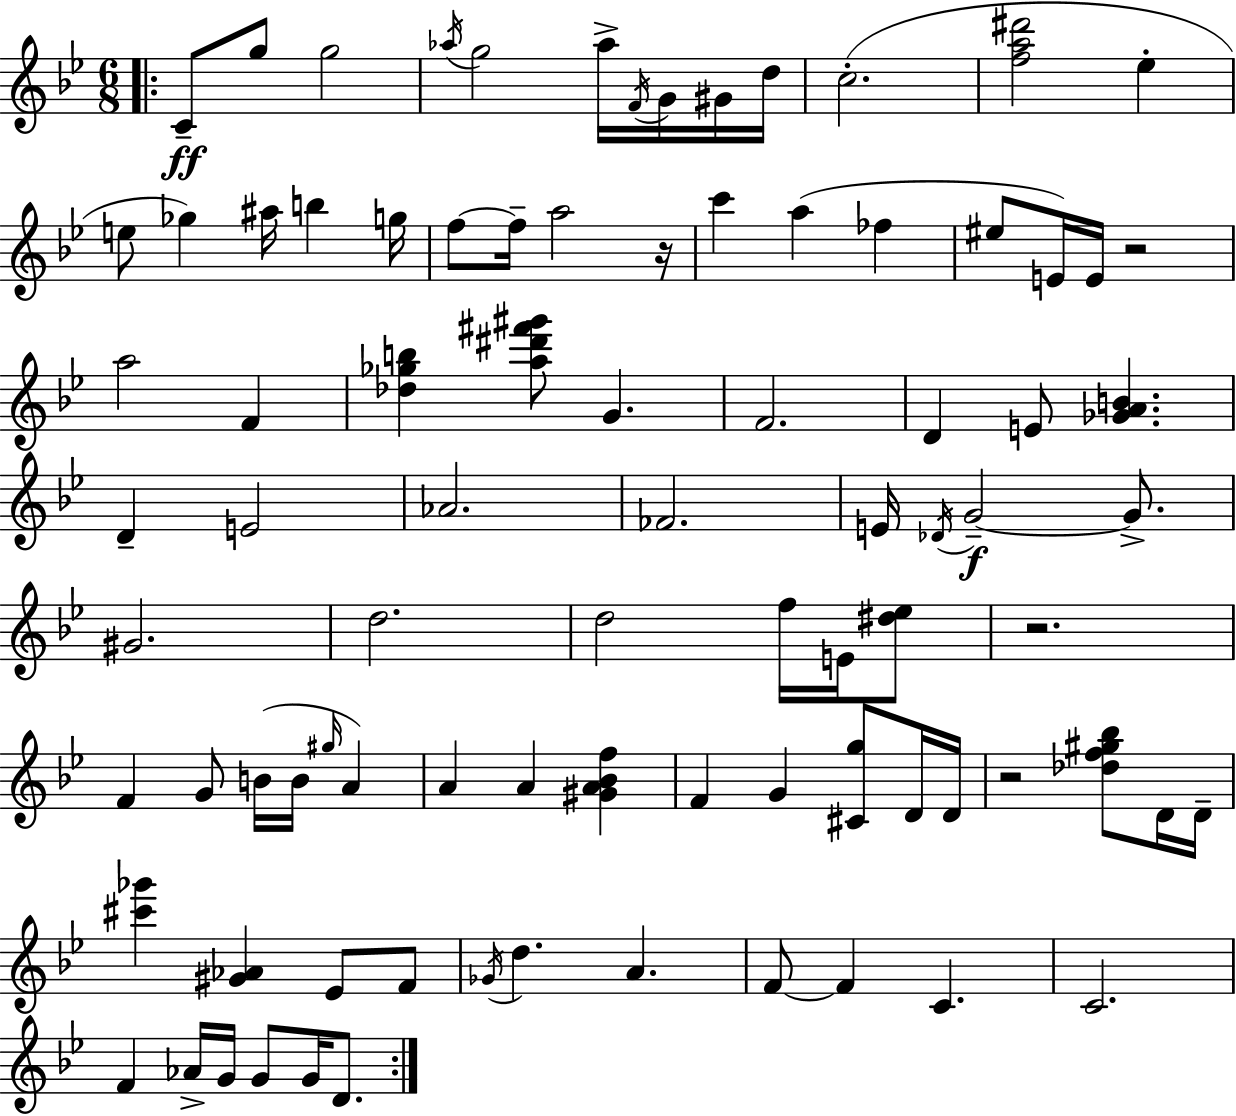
{
  \clef treble
  \numericTimeSignature
  \time 6/8
  \key bes \major
  \repeat volta 2 { \bar ".|:" c'8--\ff g''8 g''2 | \acciaccatura { aes''16 } g''2 aes''16-> \acciaccatura { f'16 } g'16 gis'16 d''16 | c''2.-.( | <f'' a'' dis'''>2 ees''4-. | \break e''8 ges''4) ais''16 b''4 g''16 | f''8~ f''16-- a''2 r16 | c'''4 a''4( fes''4 | eis''8 e'16) e'16 r2 | \break a''2 f'4 | <des'' ges'' b''>4 <a'' dis''' fis''' gis'''>8 g'4. | f'2. | d'4 e'8 <ges' a' b'>4. | \break d'4-- e'2 | aes'2. | fes'2. | e'16 \acciaccatura { des'16 } g'2--~\f g'8.-> | \break gis'2. | d''2. | d''2 f''16 e'16 <dis'' ees''>8 | r2. | \break f'4 g'8 b'16( b'16 \grace { gis''16 }) a'4 | a'4 a'4 <gis' a' bes' f''>4 | f'4 g'4 <cis' g''>8 d'16 d'16 | r2 <des'' f'' gis'' bes''>8 d'16 d'16-- | \break <cis''' ges'''>4 <gis' aes'>4 ees'8 f'8 | \acciaccatura { ges'16 } d''4. a'4. | f'8~ f'4 c'4. | c'2. | \break f'4 aes'16-> g'16 g'8 g'16 d'8. | }
}